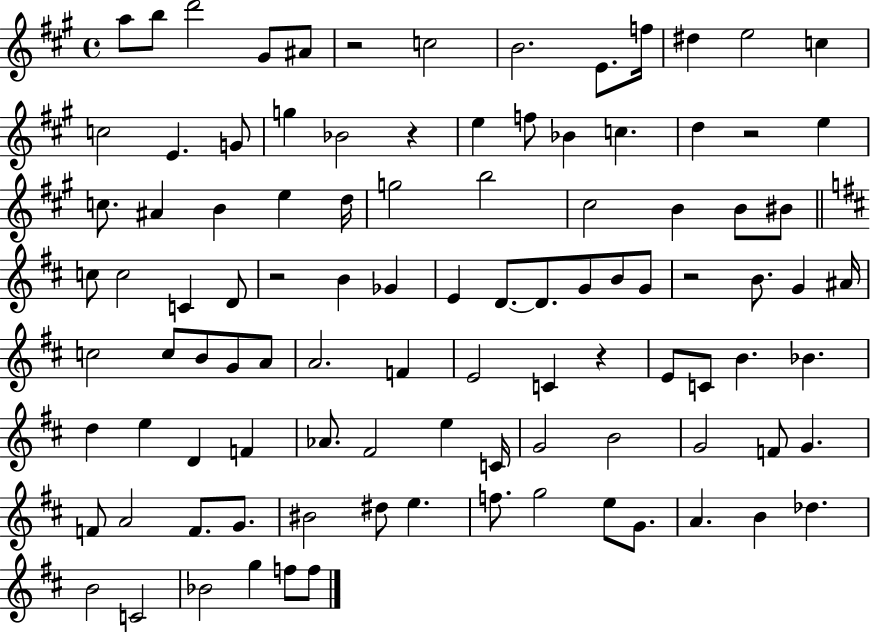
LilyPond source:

{
  \clef treble
  \time 4/4
  \defaultTimeSignature
  \key a \major
  a''8 b''8 d'''2 gis'8 ais'8 | r2 c''2 | b'2. e'8. f''16 | dis''4 e''2 c''4 | \break c''2 e'4. g'8 | g''4 bes'2 r4 | e''4 f''8 bes'4 c''4. | d''4 r2 e''4 | \break c''8. ais'4 b'4 e''4 d''16 | g''2 b''2 | cis''2 b'4 b'8 bis'8 | \bar "||" \break \key d \major c''8 c''2 c'4 d'8 | r2 b'4 ges'4 | e'4 d'8.~ d'8. g'8 b'8 g'8 | r2 b'8. g'4 ais'16 | \break c''2 c''8 b'8 g'8 a'8 | a'2. f'4 | e'2 c'4 r4 | e'8 c'8 b'4. bes'4. | \break d''4 e''4 d'4 f'4 | aes'8. fis'2 e''4 c'16 | g'2 b'2 | g'2 f'8 g'4. | \break f'8 a'2 f'8. g'8. | bis'2 dis''8 e''4. | f''8. g''2 e''8 g'8. | a'4. b'4 des''4. | \break b'2 c'2 | bes'2 g''4 f''8 f''8 | \bar "|."
}